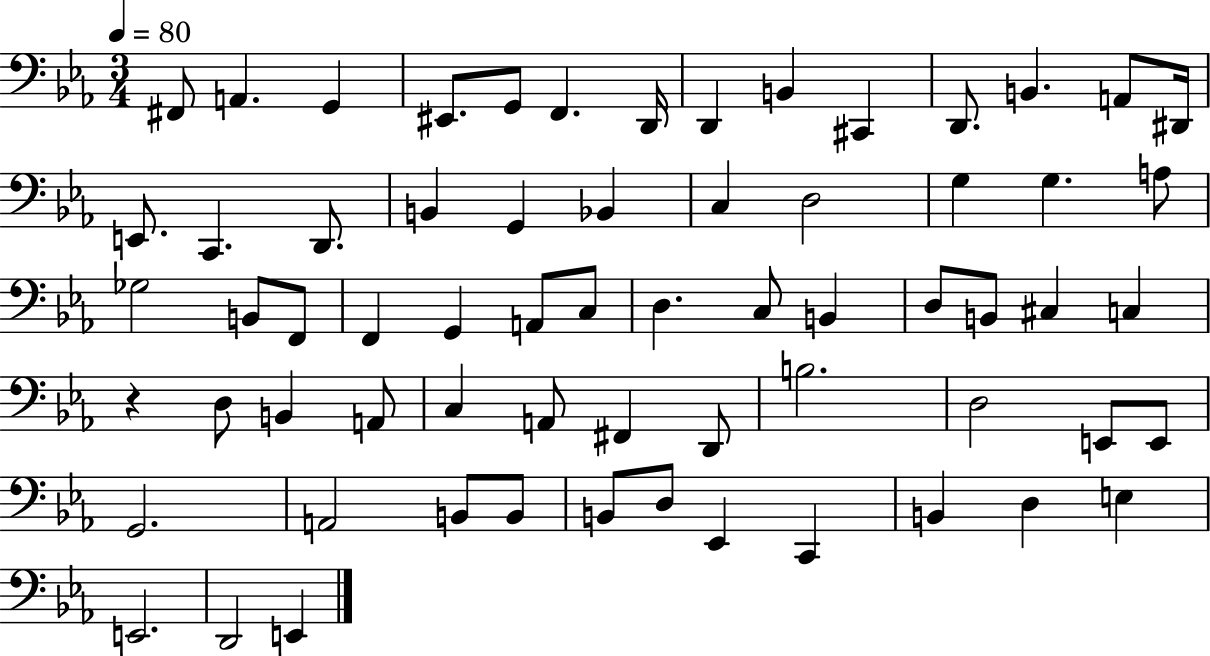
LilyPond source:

{
  \clef bass
  \numericTimeSignature
  \time 3/4
  \key ees \major
  \tempo 4 = 80
  fis,8 a,4. g,4 | eis,8. g,8 f,4. d,16 | d,4 b,4 cis,4 | d,8. b,4. a,8 dis,16 | \break e,8. c,4. d,8. | b,4 g,4 bes,4 | c4 d2 | g4 g4. a8 | \break ges2 b,8 f,8 | f,4 g,4 a,8 c8 | d4. c8 b,4 | d8 b,8 cis4 c4 | \break r4 d8 b,4 a,8 | c4 a,8 fis,4 d,8 | b2. | d2 e,8 e,8 | \break g,2. | a,2 b,8 b,8 | b,8 d8 ees,4 c,4 | b,4 d4 e4 | \break e,2. | d,2 e,4 | \bar "|."
}